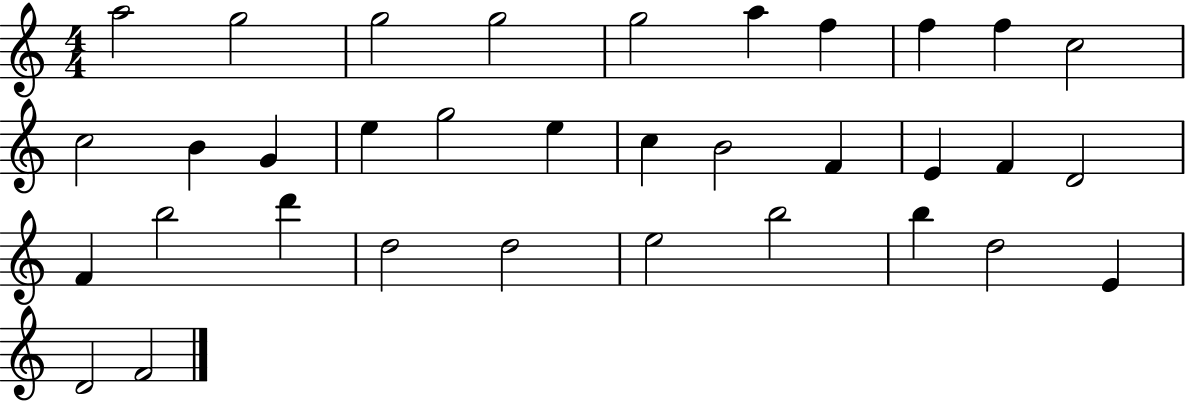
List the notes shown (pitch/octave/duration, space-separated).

A5/h G5/h G5/h G5/h G5/h A5/q F5/q F5/q F5/q C5/h C5/h B4/q G4/q E5/q G5/h E5/q C5/q B4/h F4/q E4/q F4/q D4/h F4/q B5/h D6/q D5/h D5/h E5/h B5/h B5/q D5/h E4/q D4/h F4/h